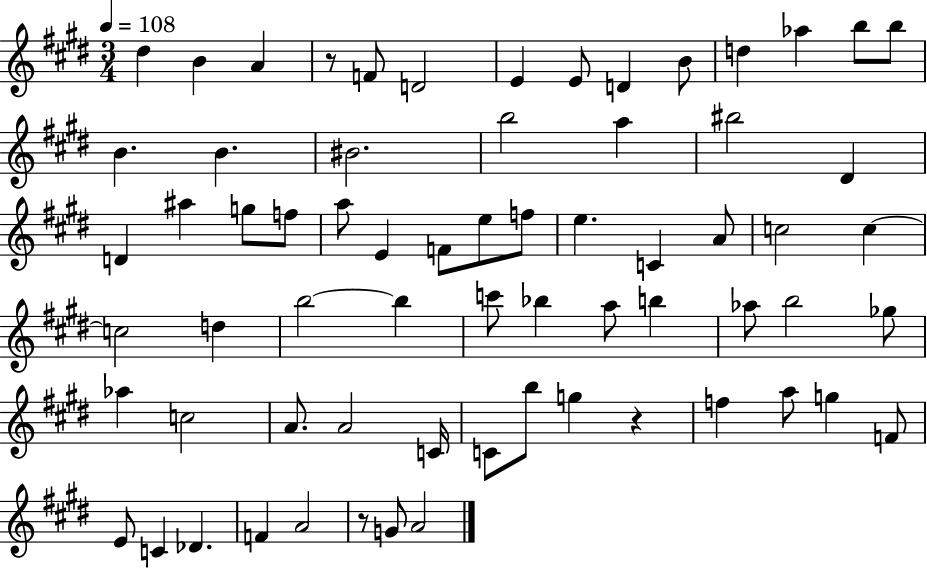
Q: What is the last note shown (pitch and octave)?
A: A4